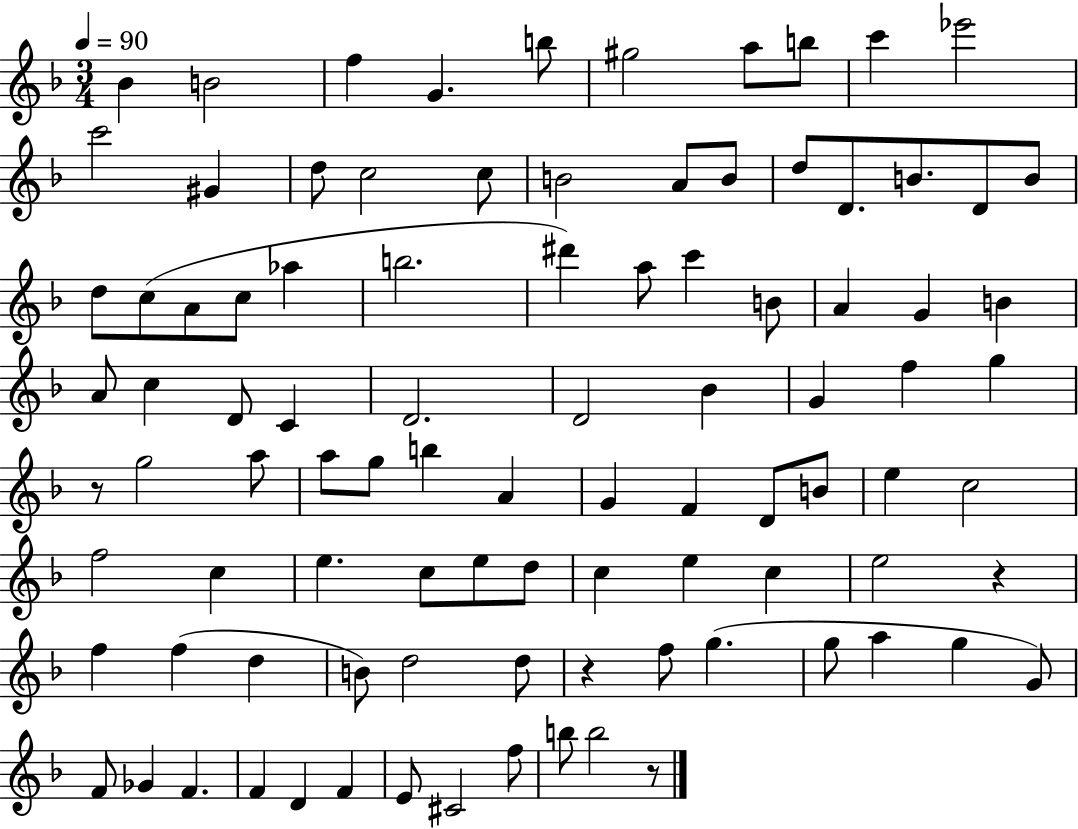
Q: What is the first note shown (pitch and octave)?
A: Bb4